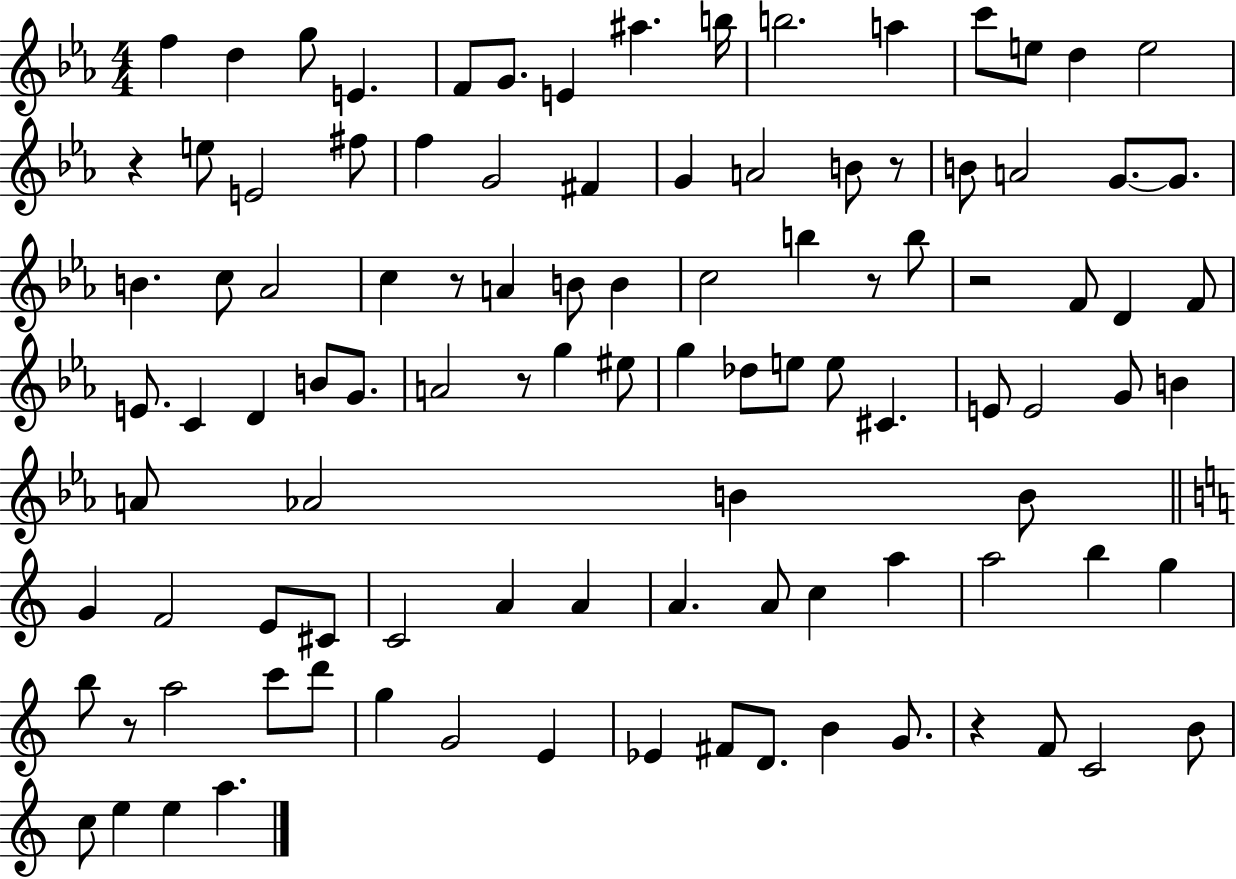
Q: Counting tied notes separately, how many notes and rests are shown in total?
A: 103